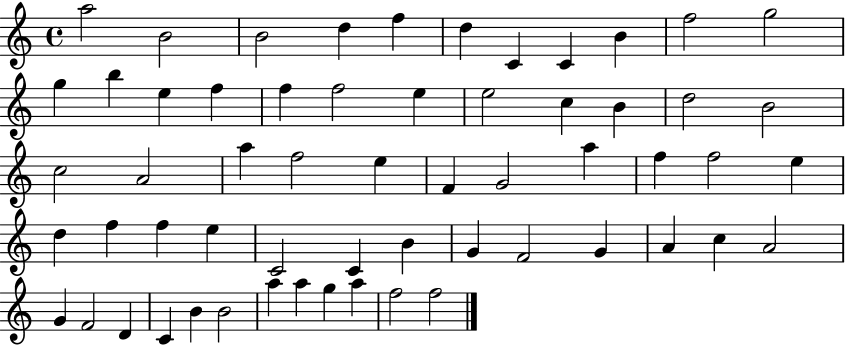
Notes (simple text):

A5/h B4/h B4/h D5/q F5/q D5/q C4/q C4/q B4/q F5/h G5/h G5/q B5/q E5/q F5/q F5/q F5/h E5/q E5/h C5/q B4/q D5/h B4/h C5/h A4/h A5/q F5/h E5/q F4/q G4/h A5/q F5/q F5/h E5/q D5/q F5/q F5/q E5/q C4/h C4/q B4/q G4/q F4/h G4/q A4/q C5/q A4/h G4/q F4/h D4/q C4/q B4/q B4/h A5/q A5/q G5/q A5/q F5/h F5/h